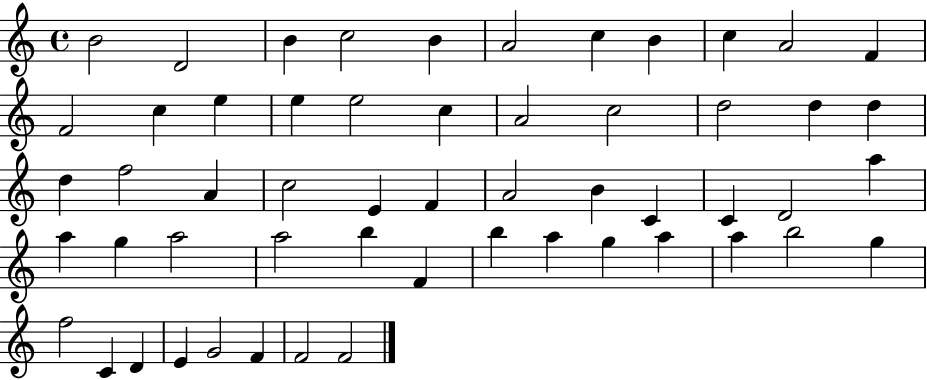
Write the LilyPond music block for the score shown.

{
  \clef treble
  \time 4/4
  \defaultTimeSignature
  \key c \major
  b'2 d'2 | b'4 c''2 b'4 | a'2 c''4 b'4 | c''4 a'2 f'4 | \break f'2 c''4 e''4 | e''4 e''2 c''4 | a'2 c''2 | d''2 d''4 d''4 | \break d''4 f''2 a'4 | c''2 e'4 f'4 | a'2 b'4 c'4 | c'4 d'2 a''4 | \break a''4 g''4 a''2 | a''2 b''4 f'4 | b''4 a''4 g''4 a''4 | a''4 b''2 g''4 | \break f''2 c'4 d'4 | e'4 g'2 f'4 | f'2 f'2 | \bar "|."
}